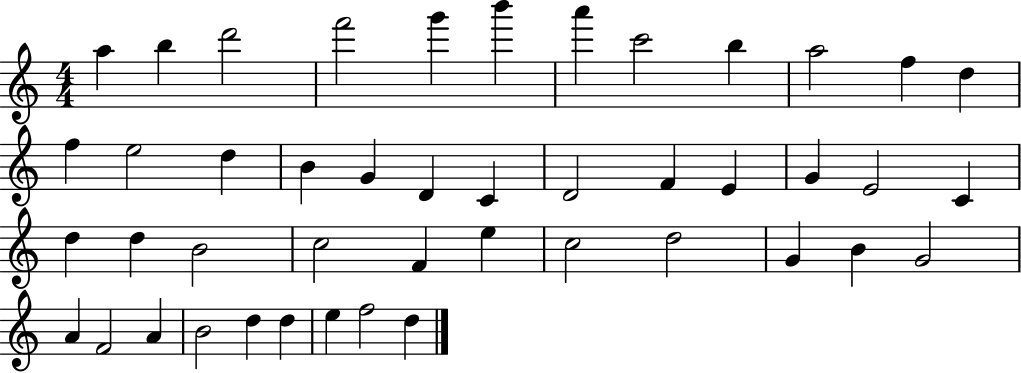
A5/q B5/q D6/h F6/h G6/q B6/q A6/q C6/h B5/q A5/h F5/q D5/q F5/q E5/h D5/q B4/q G4/q D4/q C4/q D4/h F4/q E4/q G4/q E4/h C4/q D5/q D5/q B4/h C5/h F4/q E5/q C5/h D5/h G4/q B4/q G4/h A4/q F4/h A4/q B4/h D5/q D5/q E5/q F5/h D5/q